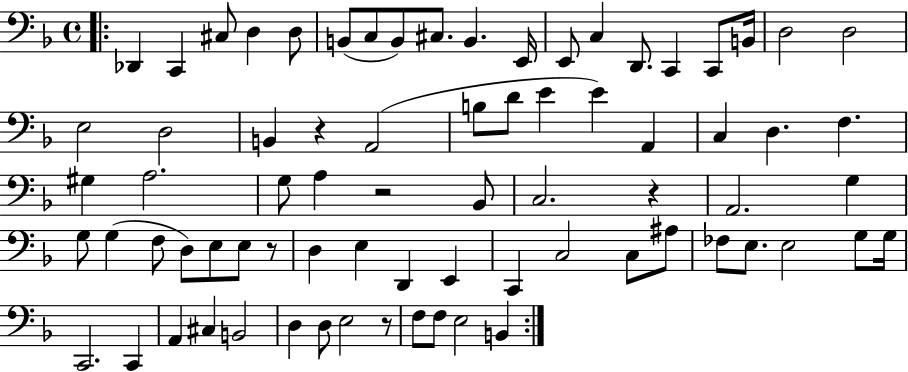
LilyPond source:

{
  \clef bass
  \time 4/4
  \defaultTimeSignature
  \key f \major
  \repeat volta 2 { \bar ".|:" des,4 c,4 cis8 d4 d8 | b,8( c8 b,8) cis8. b,4. e,16 | e,8 c4 d,8. c,4 c,8 b,16 | d2 d2 | \break e2 d2 | b,4 r4 a,2( | b8 d'8 e'4 e'4) a,4 | c4 d4. f4. | \break gis4 a2. | g8 a4 r2 bes,8 | c2. r4 | a,2. g4 | \break g8 g4( f8 d8) e8 e8 r8 | d4 e4 d,4 e,4 | c,4 c2 c8 ais8 | fes8 e8. e2 g8 g16 | \break c,2. c,4 | a,4 cis4 b,2 | d4 d8 e2 r8 | f8 f8 e2 b,4 | \break }
}